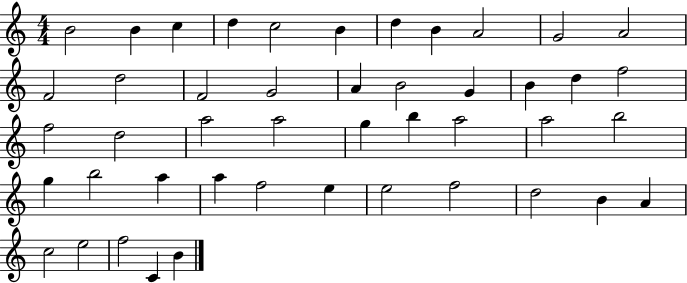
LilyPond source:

{
  \clef treble
  \numericTimeSignature
  \time 4/4
  \key c \major
  b'2 b'4 c''4 | d''4 c''2 b'4 | d''4 b'4 a'2 | g'2 a'2 | \break f'2 d''2 | f'2 g'2 | a'4 b'2 g'4 | b'4 d''4 f''2 | \break f''2 d''2 | a''2 a''2 | g''4 b''4 a''2 | a''2 b''2 | \break g''4 b''2 a''4 | a''4 f''2 e''4 | e''2 f''2 | d''2 b'4 a'4 | \break c''2 e''2 | f''2 c'4 b'4 | \bar "|."
}